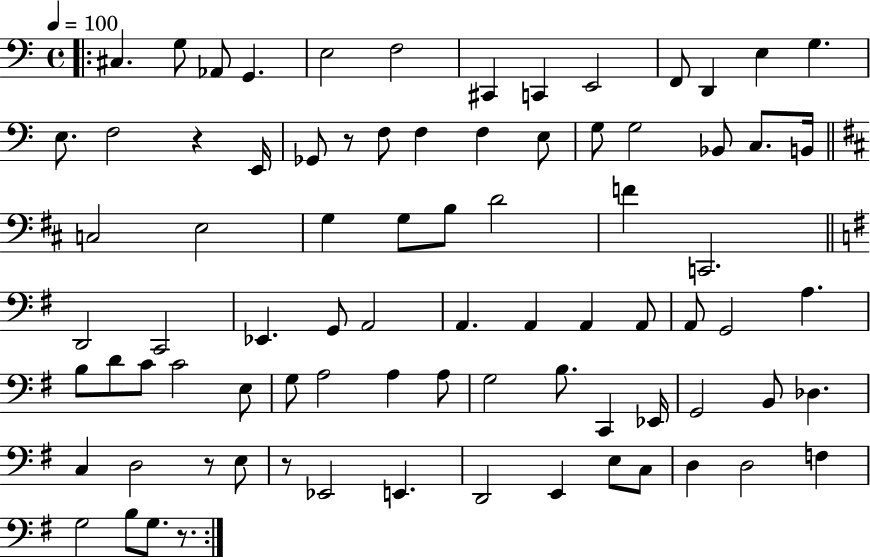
X:1
T:
M:C
L:1/8
Q:1/4=100
K:C clef=bass
|: ^C,3 G, _A,, G,,3 | E,4 F,4 | ^C,,2 =C,,2 E,,4 | F,, D,,2 E,2 G,3 |
E,3/2 F,4 z2 E,,/2 | _G,, z F, F,2 F,2 E, | G, G,4 _B,, C,3/2 =B,,/2 ||
K:Bm clef=bass
=C,4 E,4 | G,2 G, B, D4 | =F2 =C,,6 ||
K:G clef=bass
D,,4 C,,4 | _E,,3 G,, A,,4 | A,,3 A,,2 A,,2 A,, | A,, G,,4 A,3 |
B, D C C4 E, | G, A,4 A,2 A, | G,4 B,3/2 C,,2 _E,,/2 | G,,4 B,, _D,3 |
C,2 D,4 z E, | z _E,,4 =E,,3 | D,,4 E,,2 E, C, | D,2 D,4 =F,2 |
G,4 B, G,3/2 z3/2 :|